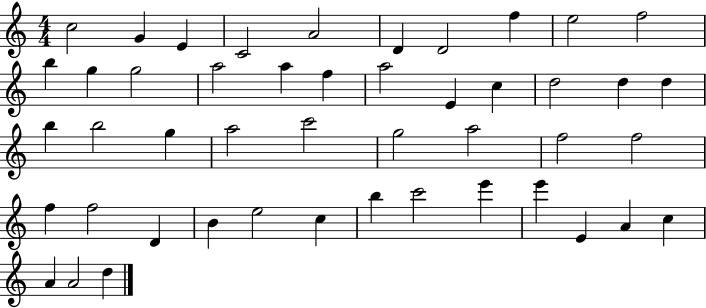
C5/h G4/q E4/q C4/h A4/h D4/q D4/h F5/q E5/h F5/h B5/q G5/q G5/h A5/h A5/q F5/q A5/h E4/q C5/q D5/h D5/q D5/q B5/q B5/h G5/q A5/h C6/h G5/h A5/h F5/h F5/h F5/q F5/h D4/q B4/q E5/h C5/q B5/q C6/h E6/q E6/q E4/q A4/q C5/q A4/q A4/h D5/q